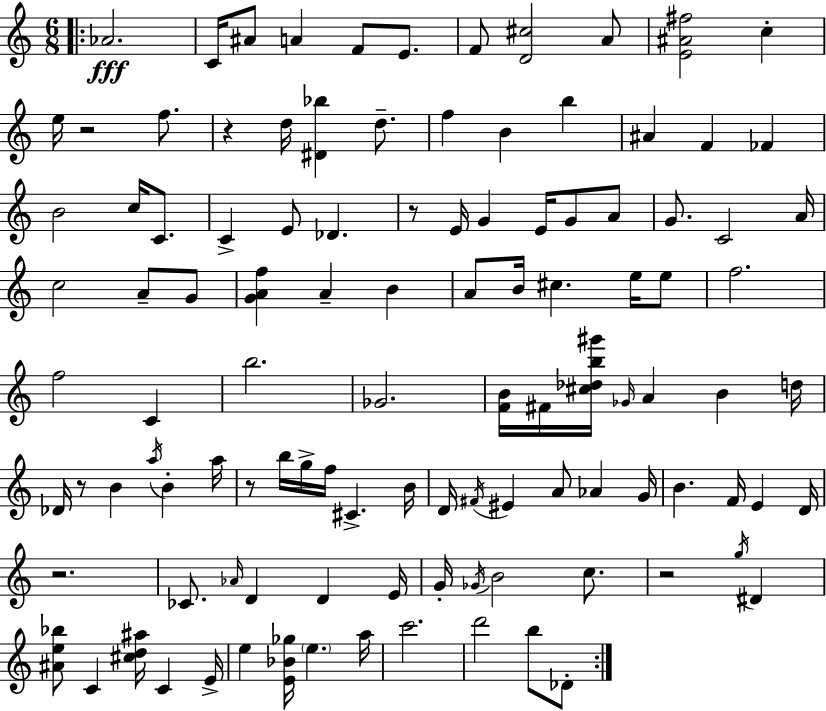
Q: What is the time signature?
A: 6/8